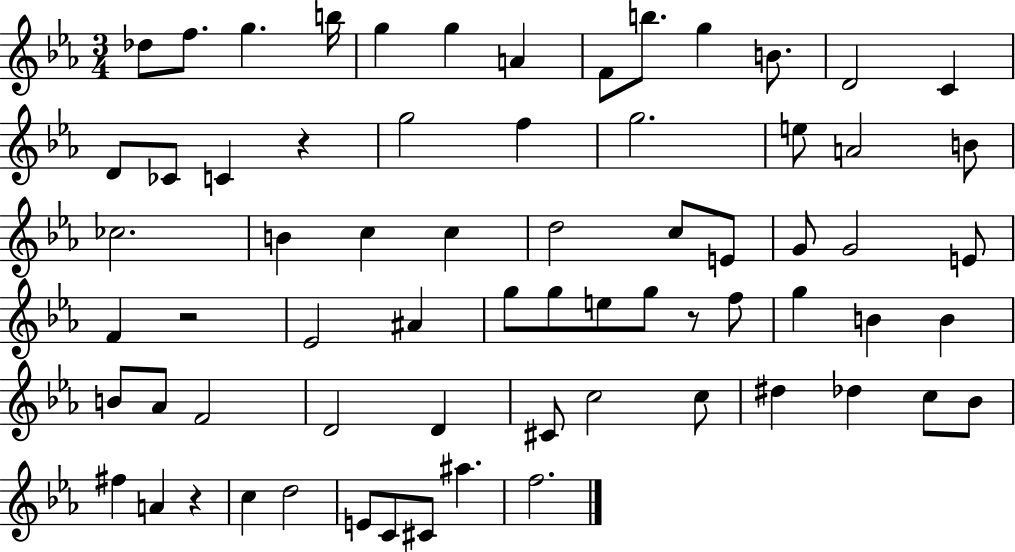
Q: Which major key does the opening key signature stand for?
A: Eb major